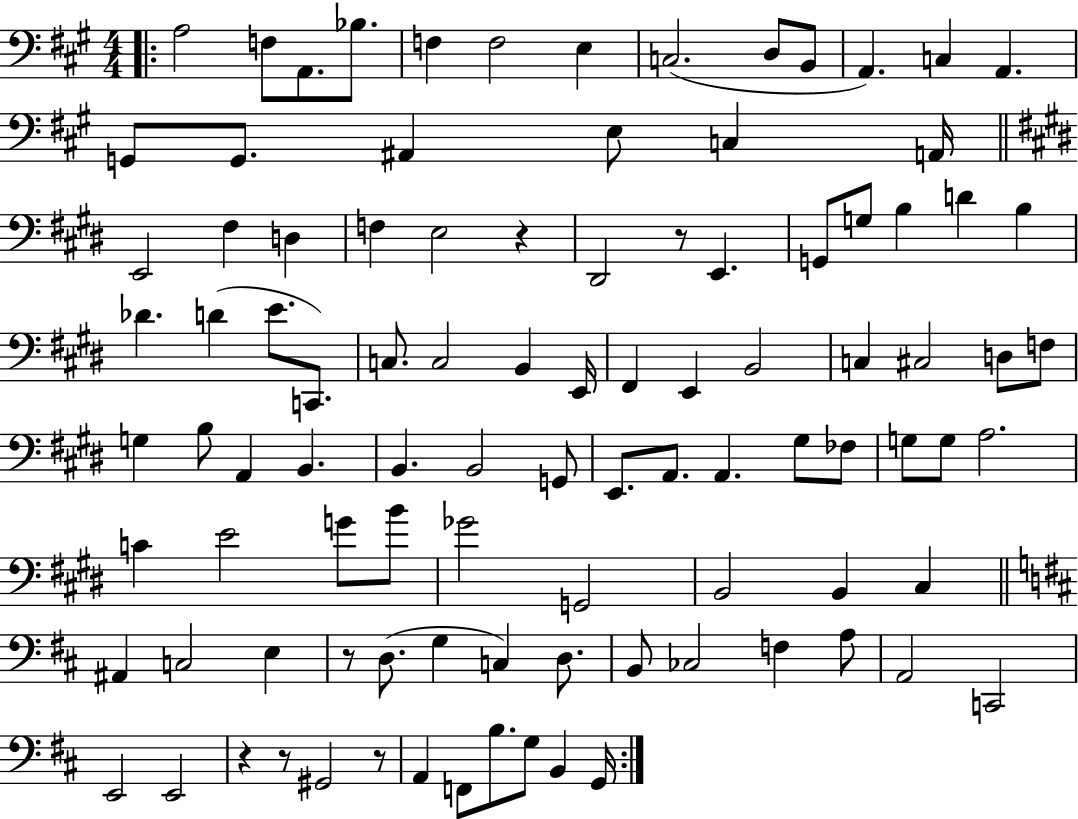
{
  \clef bass
  \numericTimeSignature
  \time 4/4
  \key a \major
  \repeat volta 2 { \bar ".|:" a2 f8 a,8. bes8. | f4 f2 e4 | c2.( d8 b,8 | a,4.) c4 a,4. | \break g,8 g,8. ais,4 e8 c4 a,16 | \bar "||" \break \key e \major e,2 fis4 d4 | f4 e2 r4 | dis,2 r8 e,4. | g,8 g8 b4 d'4 b4 | \break des'4. d'4( e'8. c,8.) | c8. c2 b,4 e,16 | fis,4 e,4 b,2 | c4 cis2 d8 f8 | \break g4 b8 a,4 b,4. | b,4. b,2 g,8 | e,8. a,8. a,4. gis8 fes8 | g8 g8 a2. | \break c'4 e'2 g'8 b'8 | ges'2 g,2 | b,2 b,4 cis4 | \bar "||" \break \key b \minor ais,4 c2 e4 | r8 d8.( g4 c4) d8. | b,8 ces2 f4 a8 | a,2 c,2 | \break e,2 e,2 | r4 r8 gis,2 r8 | a,4 f,8 b8. g8 b,4 g,16 | }
}